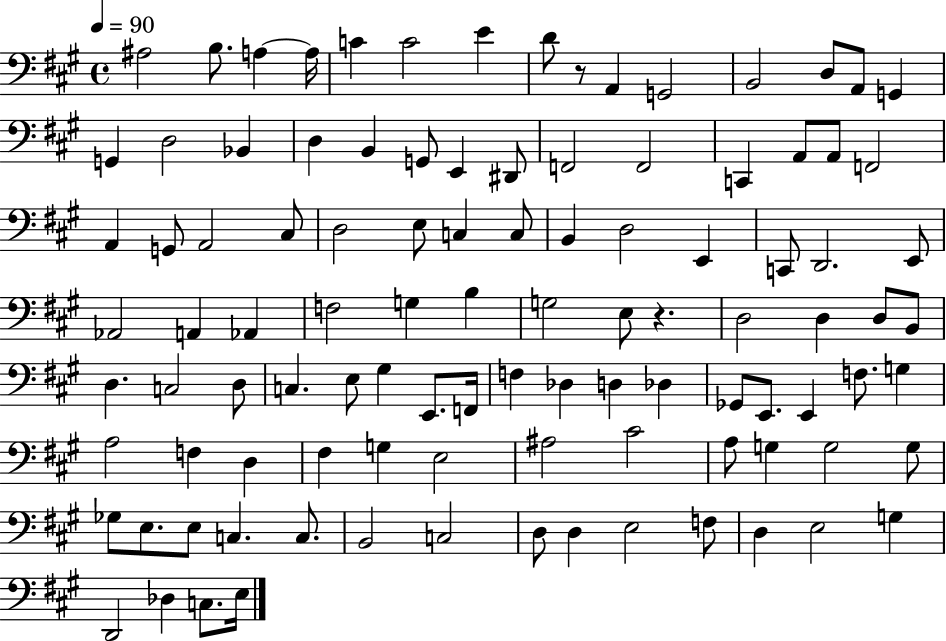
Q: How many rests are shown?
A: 2